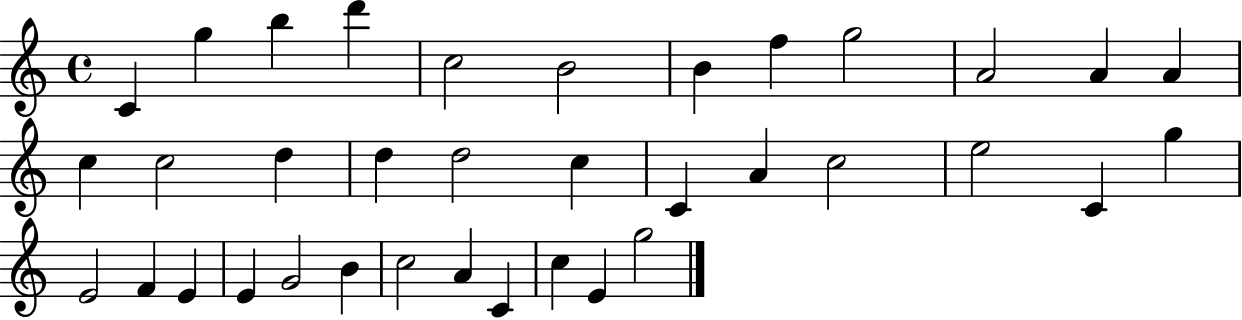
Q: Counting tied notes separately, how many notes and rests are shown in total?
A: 36